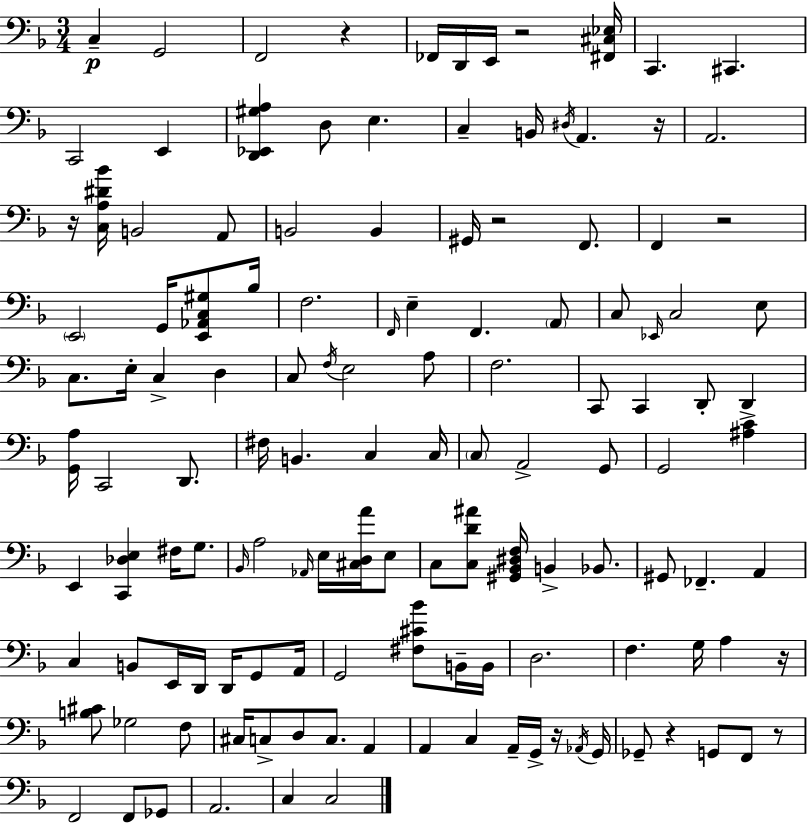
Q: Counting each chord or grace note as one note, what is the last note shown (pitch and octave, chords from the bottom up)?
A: C3